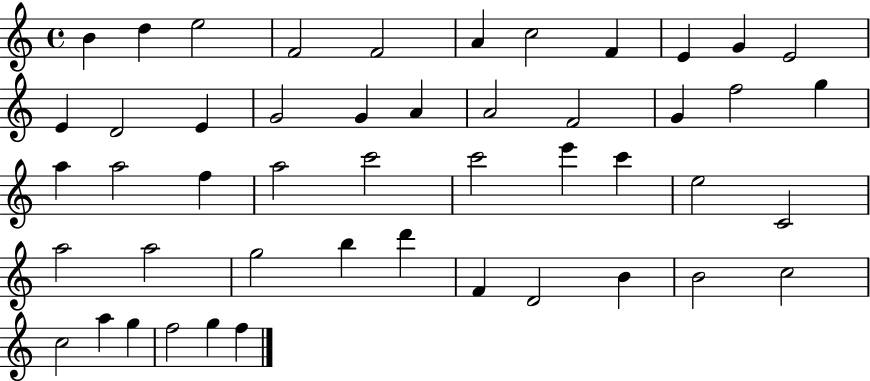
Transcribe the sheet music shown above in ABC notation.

X:1
T:
M:C
L:1/8
K:C
B2 d2 e4 | F4 F4 | A2 c4 F2 | E2 G2 E4 |
E2 D4 E2 | G4 G2 A2 | A4 F4 | G2 f4 g2 |
a2 a4 f2 | a4 c'4 | c'4 e'2 c'2 | e4 C4 |
a4 a4 | g4 b2 d'2 | F2 D4 B2 | B4 c4 |
c4 a2 g2 | f4 g2 f2 |]